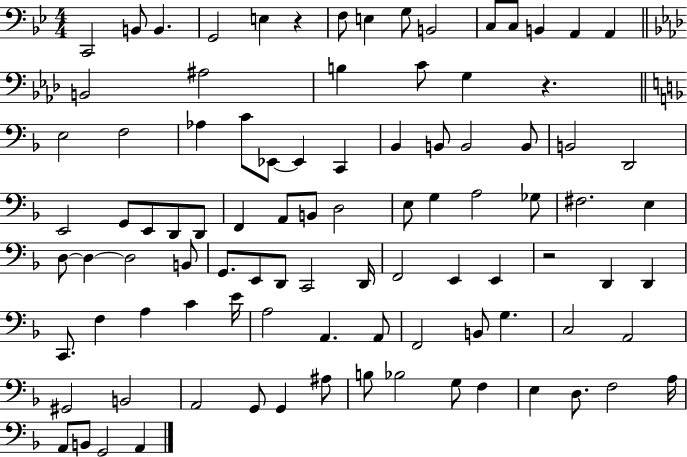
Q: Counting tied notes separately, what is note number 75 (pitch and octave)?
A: G#2